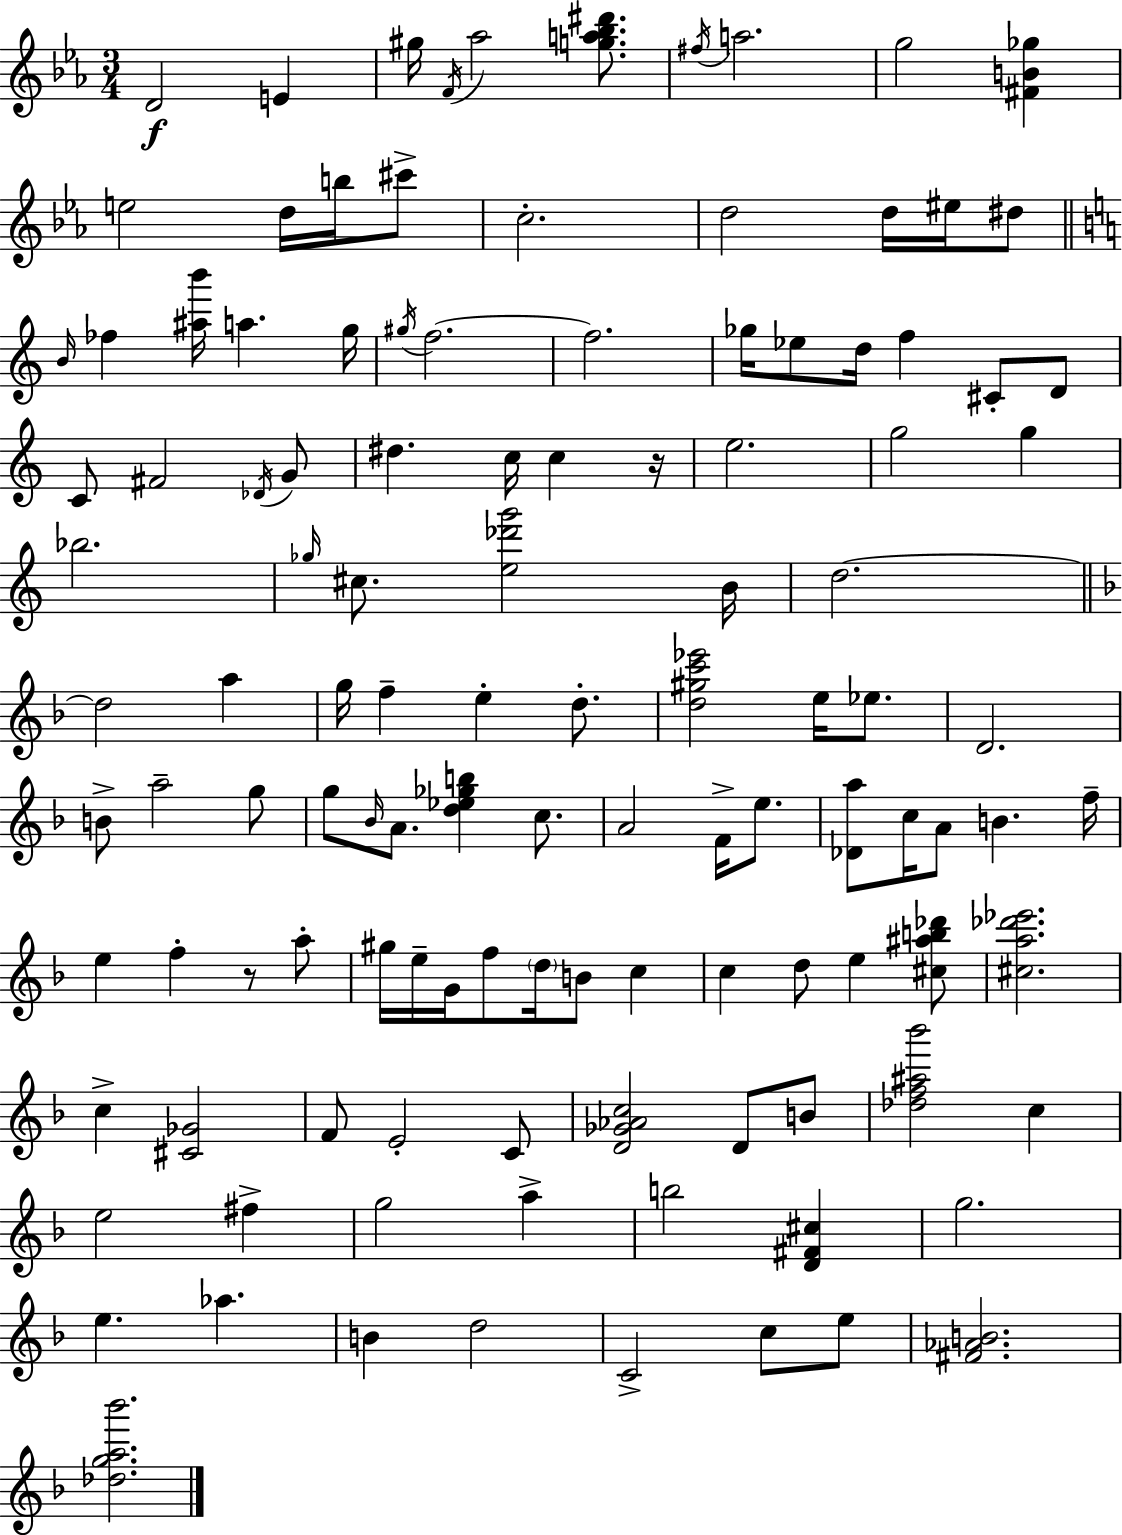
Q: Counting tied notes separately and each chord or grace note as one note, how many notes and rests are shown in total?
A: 118